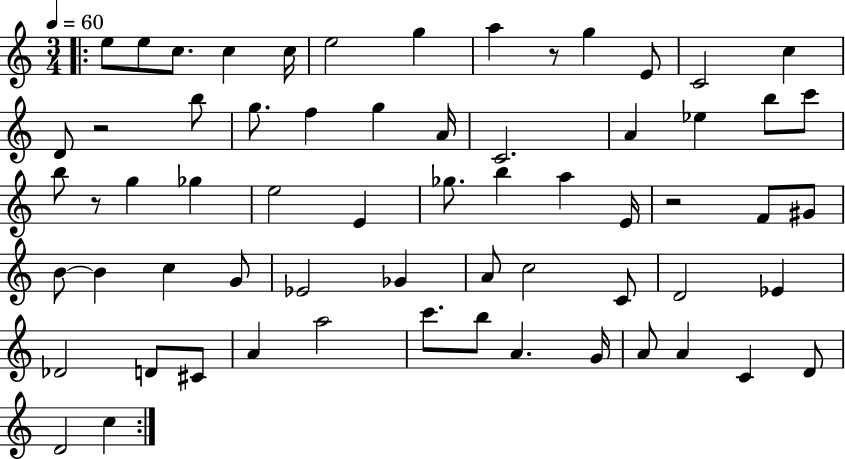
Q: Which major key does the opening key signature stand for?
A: C major